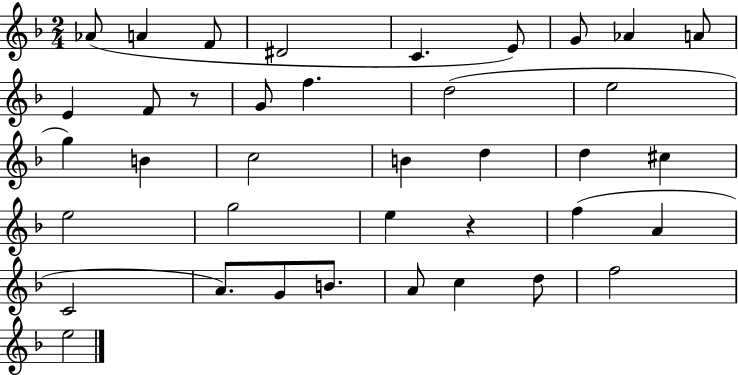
Ab4/e A4/q F4/e D#4/h C4/q. E4/e G4/e Ab4/q A4/e E4/q F4/e R/e G4/e F5/q. D5/h E5/h G5/q B4/q C5/h B4/q D5/q D5/q C#5/q E5/h G5/h E5/q R/q F5/q A4/q C4/h A4/e. G4/e B4/e. A4/e C5/q D5/e F5/h E5/h